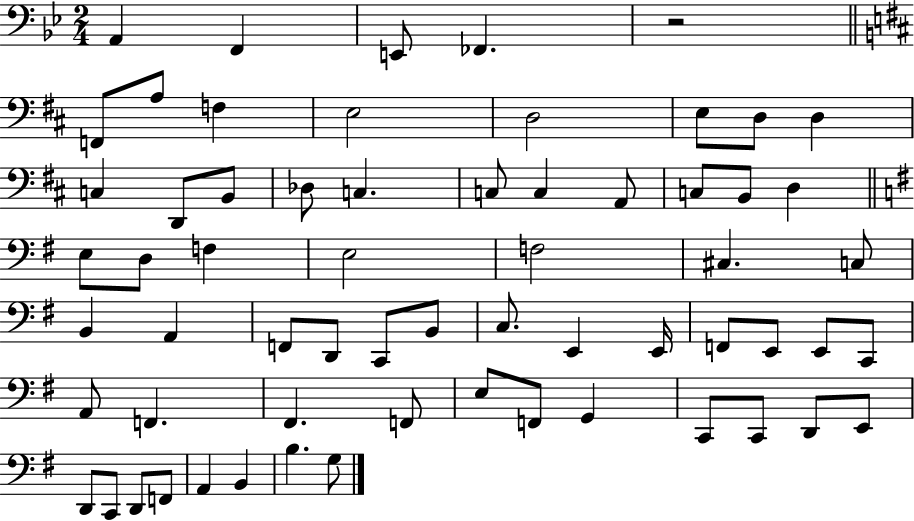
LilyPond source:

{
  \clef bass
  \numericTimeSignature
  \time 2/4
  \key bes \major
  a,4 f,4 | e,8 fes,4. | r2 | \bar "||" \break \key d \major f,8 a8 f4 | e2 | d2 | e8 d8 d4 | \break c4 d,8 b,8 | des8 c4. | c8 c4 a,8 | c8 b,8 d4 | \break \bar "||" \break \key e \minor e8 d8 f4 | e2 | f2 | cis4. c8 | \break b,4 a,4 | f,8 d,8 c,8 b,8 | c8. e,4 e,16 | f,8 e,8 e,8 c,8 | \break a,8 f,4. | fis,4. f,8 | e8 f,8 g,4 | c,8 c,8 d,8 e,8 | \break d,8 c,8 d,8 f,8 | a,4 b,4 | b4. g8 | \bar "|."
}